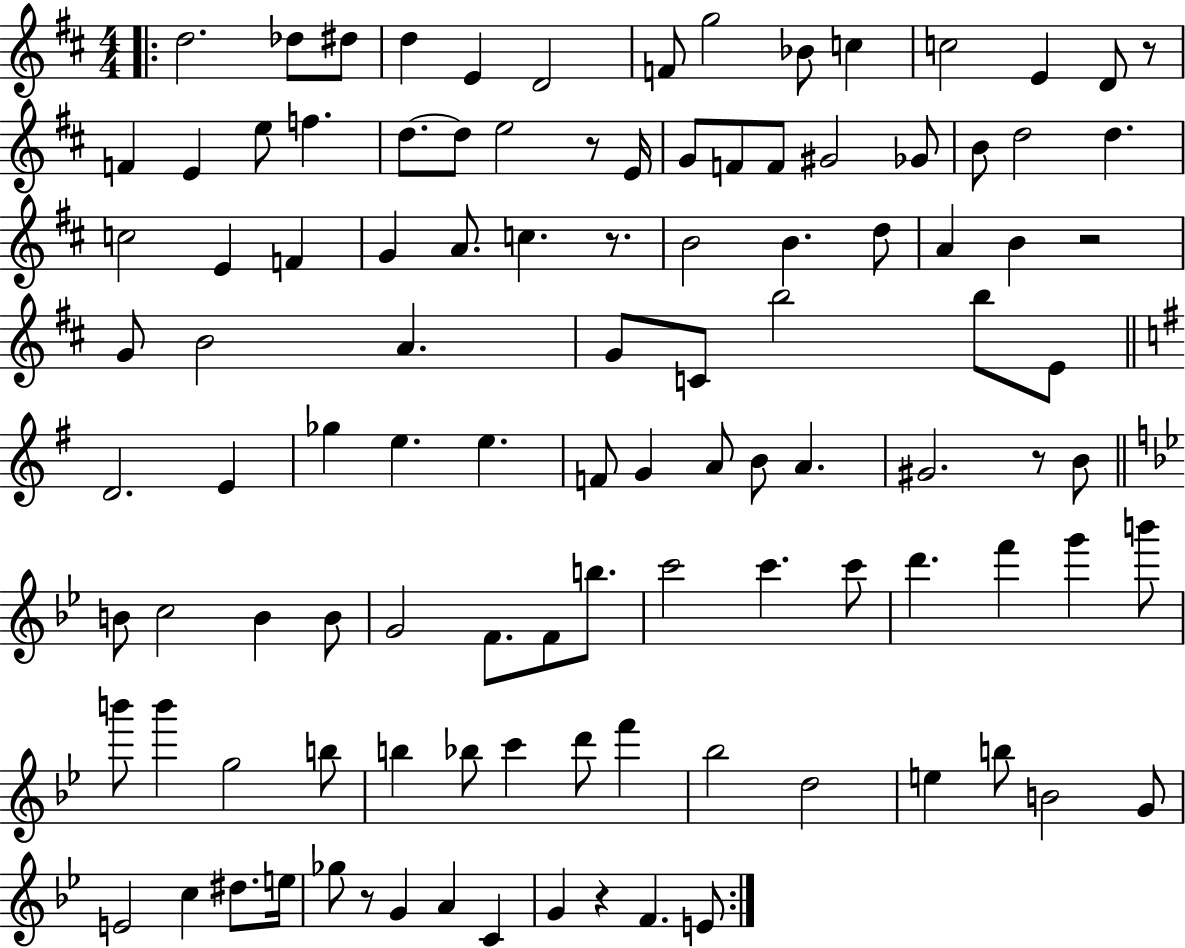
{
  \clef treble
  \numericTimeSignature
  \time 4/4
  \key d \major
  \repeat volta 2 { \bar ".|:" d''2. des''8 dis''8 | d''4 e'4 d'2 | f'8 g''2 bes'8 c''4 | c''2 e'4 d'8 r8 | \break f'4 e'4 e''8 f''4. | d''8.~ d''8 e''2 r8 e'16 | g'8 f'8 f'8 gis'2 ges'8 | b'8 d''2 d''4. | \break c''2 e'4 f'4 | g'4 a'8. c''4. r8. | b'2 b'4. d''8 | a'4 b'4 r2 | \break g'8 b'2 a'4. | g'8 c'8 b''2 b''8 e'8 | \bar "||" \break \key e \minor d'2. e'4 | ges''4 e''4. e''4. | f'8 g'4 a'8 b'8 a'4. | gis'2. r8 b'8 | \break \bar "||" \break \key bes \major b'8 c''2 b'4 b'8 | g'2 f'8. f'8 b''8. | c'''2 c'''4. c'''8 | d'''4. f'''4 g'''4 b'''8 | \break b'''8 b'''4 g''2 b''8 | b''4 bes''8 c'''4 d'''8 f'''4 | bes''2 d''2 | e''4 b''8 b'2 g'8 | \break e'2 c''4 dis''8. e''16 | ges''8 r8 g'4 a'4 c'4 | g'4 r4 f'4. e'8 | }
}